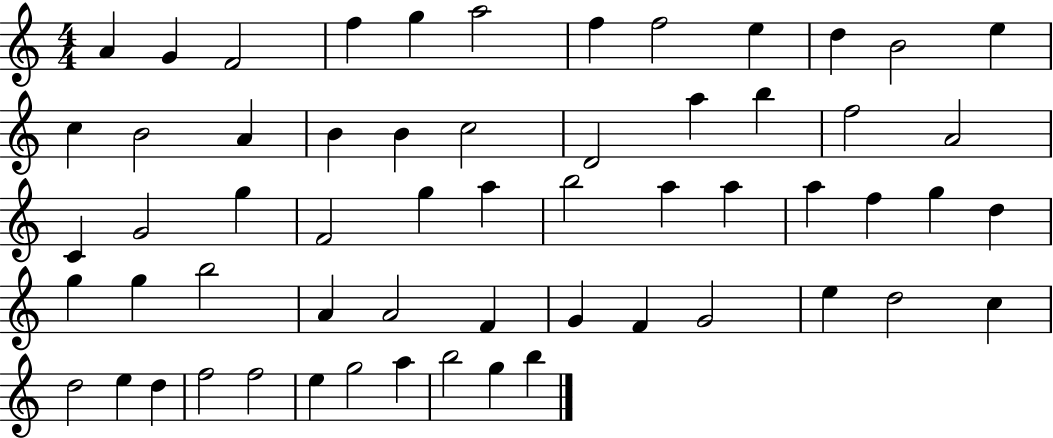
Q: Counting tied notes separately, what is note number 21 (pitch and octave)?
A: B5